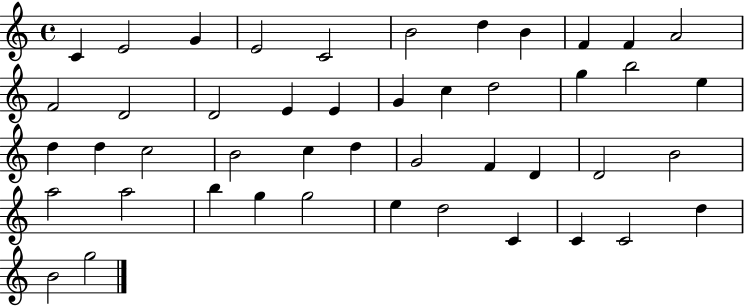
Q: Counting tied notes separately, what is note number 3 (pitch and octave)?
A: G4